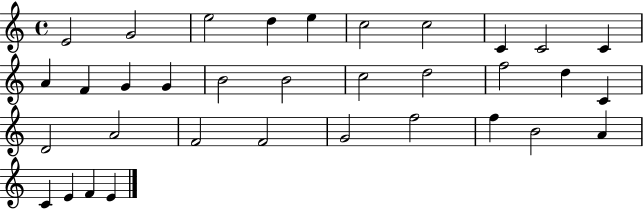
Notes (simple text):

E4/h G4/h E5/h D5/q E5/q C5/h C5/h C4/q C4/h C4/q A4/q F4/q G4/q G4/q B4/h B4/h C5/h D5/h F5/h D5/q C4/q D4/h A4/h F4/h F4/h G4/h F5/h F5/q B4/h A4/q C4/q E4/q F4/q E4/q